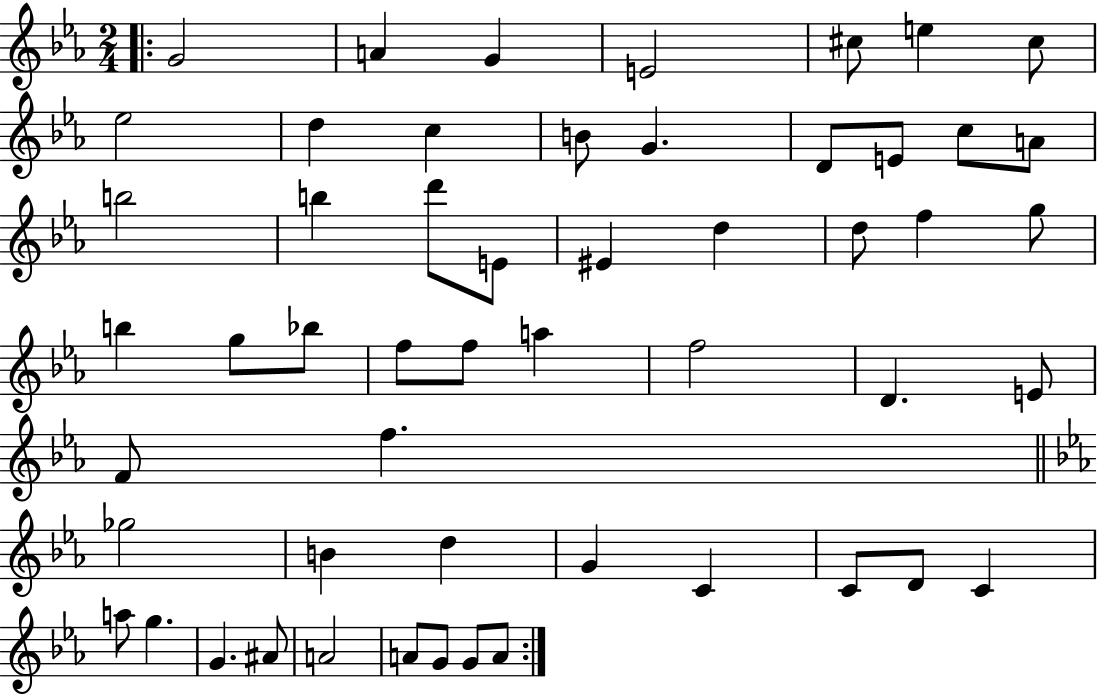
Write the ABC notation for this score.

X:1
T:
M:2/4
L:1/8
K:Eb
|: G4 | =A2 G2 | =E4 | ^c =e2 ^c |
e4 | d2 c2 | =B G3 | D =E c =A |
=b4 | =b2 d' =E | ^E2 d2 | d f2 g |
=b2 g _b | f f =a2 | f4 | D3 =E |
F f3 ||
K:Cm
_g4 | =B2 d2 | G2 C2 | C D C2 |
=a g3 | G3 ^A | =A4 | =A G G =A :|